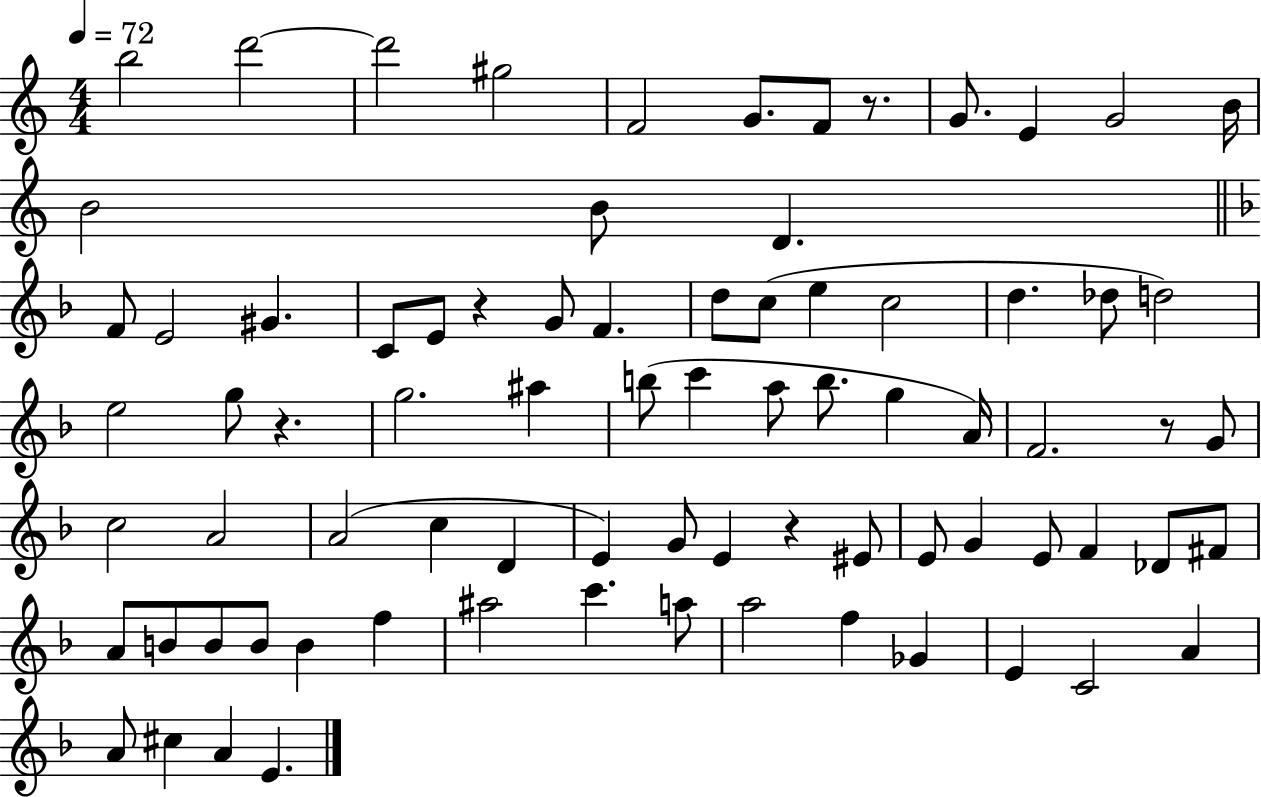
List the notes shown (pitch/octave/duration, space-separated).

B5/h D6/h D6/h G#5/h F4/h G4/e. F4/e R/e. G4/e. E4/q G4/h B4/s B4/h B4/e D4/q. F4/e E4/h G#4/q. C4/e E4/e R/q G4/e F4/q. D5/e C5/e E5/q C5/h D5/q. Db5/e D5/h E5/h G5/e R/q. G5/h. A#5/q B5/e C6/q A5/e B5/e. G5/q A4/s F4/h. R/e G4/e C5/h A4/h A4/h C5/q D4/q E4/q G4/e E4/q R/q E#4/e E4/e G4/q E4/e F4/q Db4/e F#4/e A4/e B4/e B4/e B4/e B4/q F5/q A#5/h C6/q. A5/e A5/h F5/q Gb4/q E4/q C4/h A4/q A4/e C#5/q A4/q E4/q.